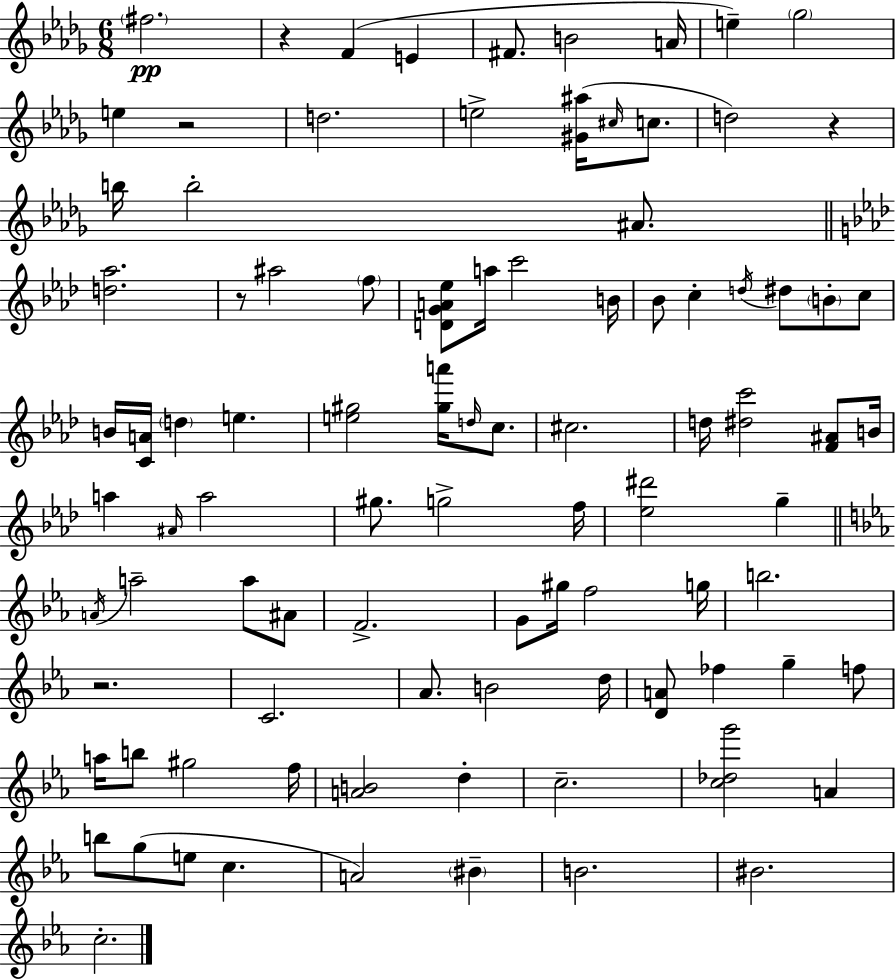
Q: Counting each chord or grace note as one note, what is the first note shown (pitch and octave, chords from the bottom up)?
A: F#5